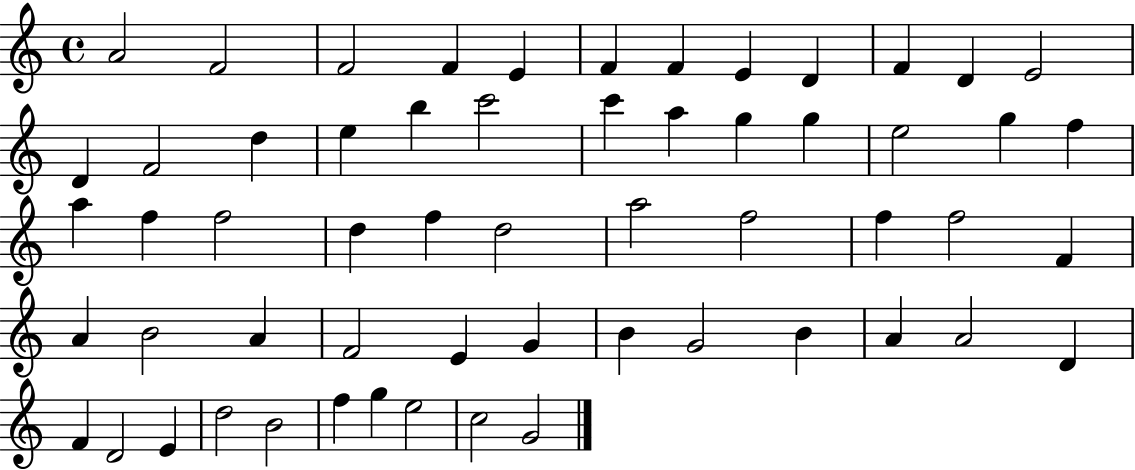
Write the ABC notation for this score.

X:1
T:
M:C
L:1/8
K:C
A4 F4 | F4 F2 E2 | F2 F2 E2 D2 | F2 D2 E4 |
D2 F4 d2 | e2 b2 c'4 | c'2 a2 g2 g2 | e4 g2 f2 |
a2 f2 f4 | d2 f2 d4 | a4 f4 | f2 f4 F2 |
A2 B4 A2 | F4 E2 G2 | B2 G4 B2 | A2 A4 D2 |
F2 D4 E2 | d4 B4 | f2 g2 e4 | c4 G4 |]